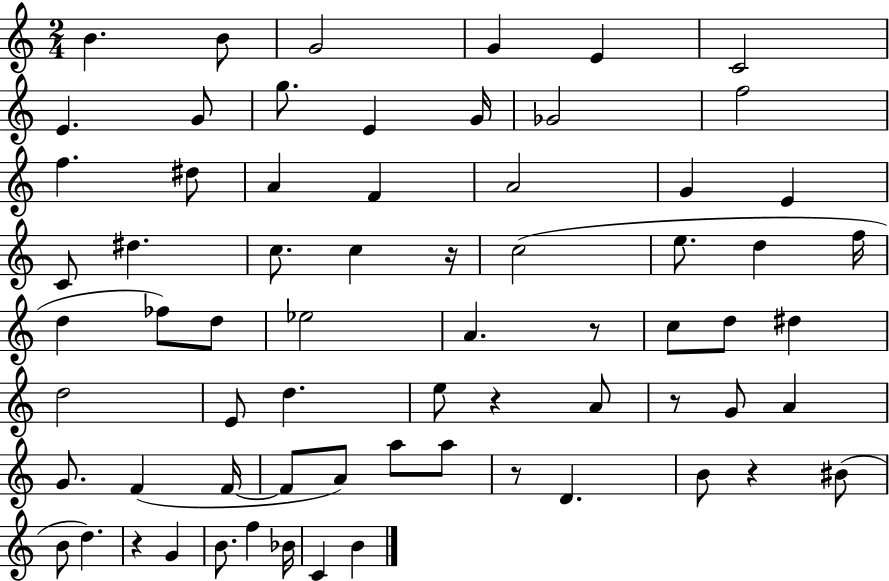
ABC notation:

X:1
T:
M:2/4
L:1/8
K:C
B3 B | G4 | G2 E2 | C4 |
E3 G | g3/2 E2 G/2 | _G4 | f4 |
f3 ^d | A2 F2 | A4 | G2 E2 |
C ^d3 | c3/2 c2 z/2 | (c4 | e3/2 d2 f/2 |
d2 _f) d | _e4 | A3 z | c d ^d2 |
d4 | E d3 | e z2 A | z G A2 |
G3/2 (F2 F/2- | F A) a a | z D3 | B z2 (^B |
B d3) | z2 G2 | B3/2 f2 _B/2 | C2 B2 |]